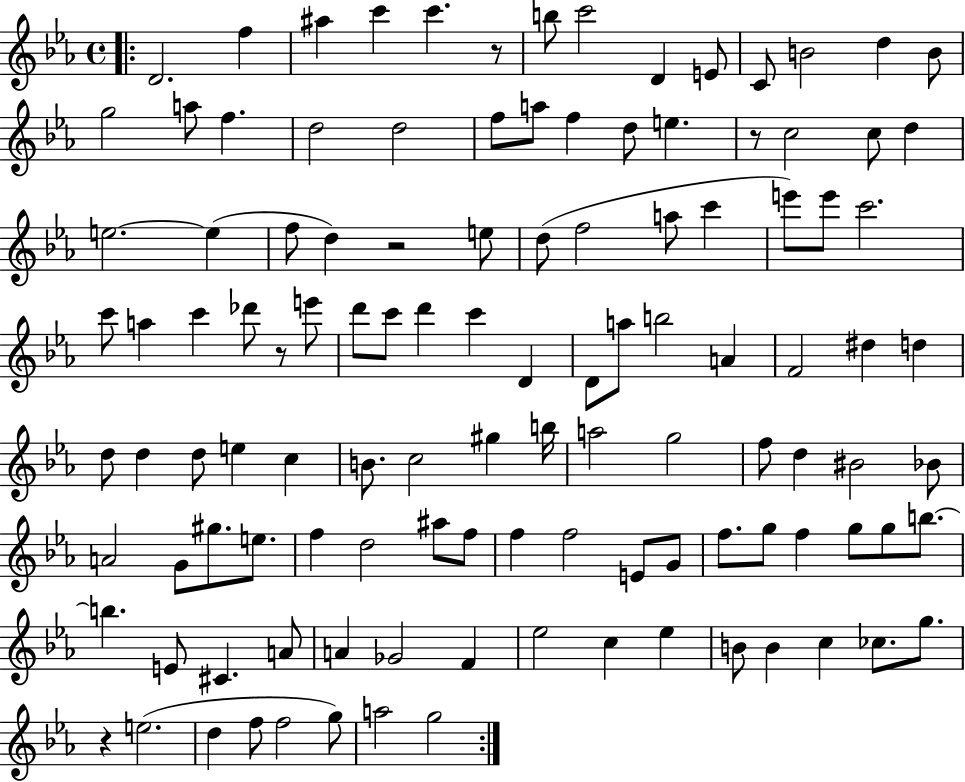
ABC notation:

X:1
T:
M:C
L:1/8
K:Eb
|: D6 f2 | ^a2 c'2 c'3 z | =b c'4 D2 =E | C =B4 d2 =B |
g4 =a f3 | d4 d4 | f =a f2 d =e3 | z c4 c d2 |
=e6- (=e2 | f d2) z4 =e | (d f4 =a c'2 | =e') =e' c'6 |
c' =a2 c'2 _d' z =e' | d' c' d'2 c'2 D2 | D =a =b4 =A2 | F4 ^d2 =d2 |
d d2 d =e2 c2 | =B3/2 c4 ^g2 =b/2 | =a4 g4 | f d2 ^B4 _B |
=A4 G ^g3/2 =e3/2 | f2 d4 ^a f | f2 f4 =E G | f3/2 g f2 g g =b3/2- |
=b3 =E ^C3 =A | =A2 _G4 F2 | e4 c2 e2 | =B =B2 c2 _c3/2 g3/2 |
z2 (=e6 | d2 f f4 g) | =a4 g4 :|